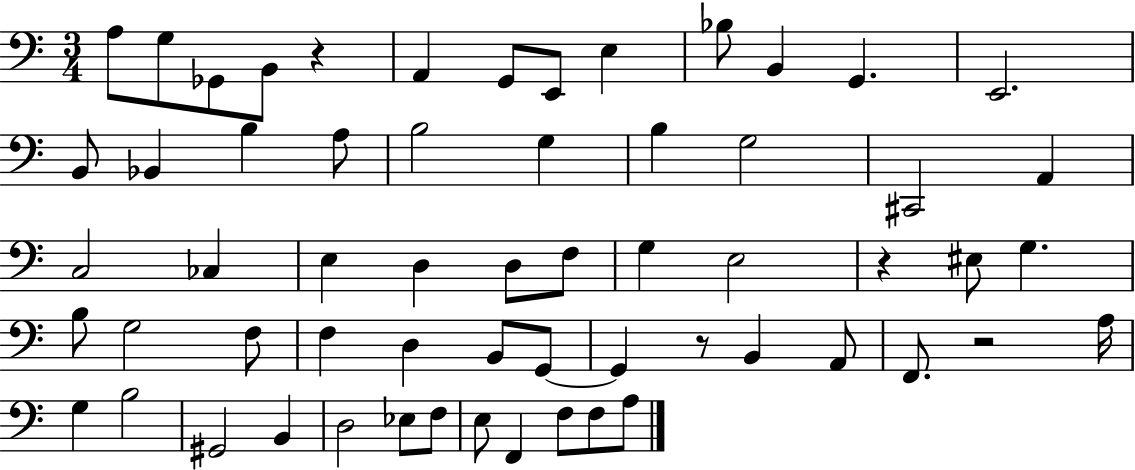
A3/e G3/e Gb2/e B2/e R/q A2/q G2/e E2/e E3/q Bb3/e B2/q G2/q. E2/h. B2/e Bb2/q B3/q A3/e B3/h G3/q B3/q G3/h C#2/h A2/q C3/h Cb3/q E3/q D3/q D3/e F3/e G3/q E3/h R/q E#3/e G3/q. B3/e G3/h F3/e F3/q D3/q B2/e G2/e G2/q R/e B2/q A2/e F2/e. R/h A3/s G3/q B3/h G#2/h B2/q D3/h Eb3/e F3/e E3/e F2/q F3/e F3/e A3/e